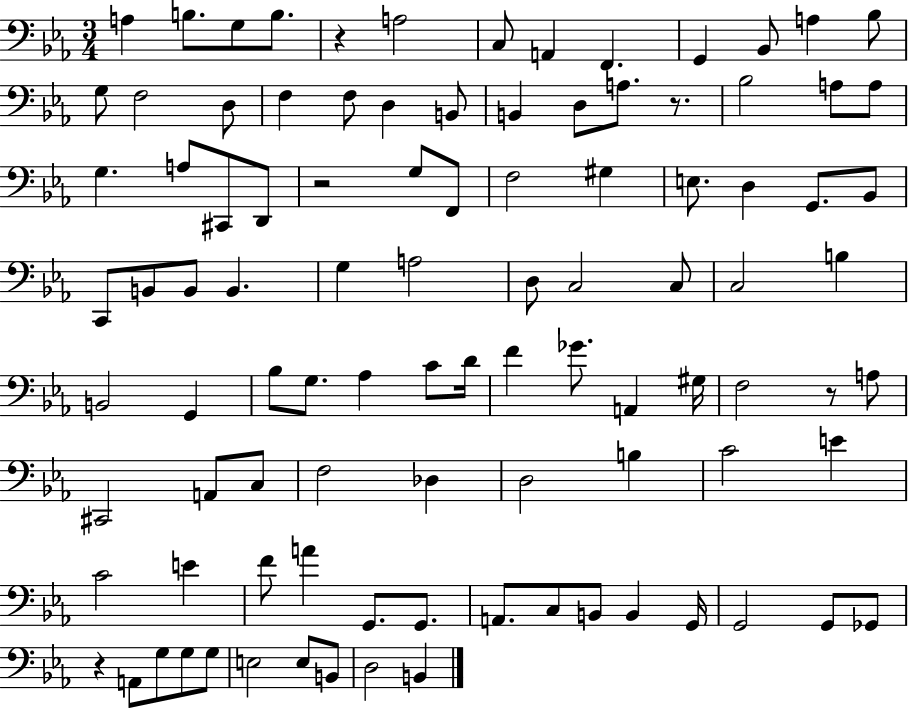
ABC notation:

X:1
T:
M:3/4
L:1/8
K:Eb clef=bass
=A,2 =B,3/2 G, =B,3/2 | z2 =A,4 | C, =A,,2 F,,3 | G,,2 B,, =A,2 B, |
G, F,4 D, | F,2 F, D,2 =B,, | =B,,2 D, =A,3/2 z3/2 | B,4 =A, =A, |
G,3 =A, ^C,, D,, | z4 G, F,, | F,4 ^G,2 | =E,3/2 D,2 G,,3/2 B,, |
C,, =B,, =B,, =B,,3 | G,2 =A,4 | D, C,4 C, | C,4 =B,2 |
=B,,4 G,,2 | B, G,3/2 A,2 C D/2 | F2 _G3/2 =A,,2 ^G,/2 | F,4 z =A, |
^C,,4 =A,, =C, | F,4 _D,2 | D,4 =B,2 | C4 =E2 |
C4 =E2 | F =A2 G,,3/2 G,,3/2 | =A,,3/2 C, =B,, =B,,2 G,,/2 | G,,4 G,, _G,, |
z2 =A,, G, G, G, | =E,4 =E, =B,, | D,4 =B,,2 |]